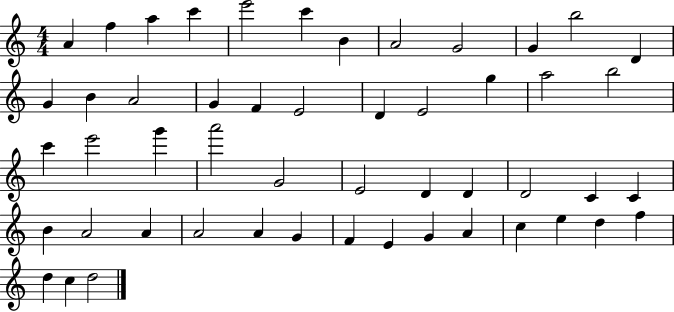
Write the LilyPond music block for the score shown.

{
  \clef treble
  \numericTimeSignature
  \time 4/4
  \key c \major
  a'4 f''4 a''4 c'''4 | e'''2 c'''4 b'4 | a'2 g'2 | g'4 b''2 d'4 | \break g'4 b'4 a'2 | g'4 f'4 e'2 | d'4 e'2 g''4 | a''2 b''2 | \break c'''4 e'''2 g'''4 | a'''2 g'2 | e'2 d'4 d'4 | d'2 c'4 c'4 | \break b'4 a'2 a'4 | a'2 a'4 g'4 | f'4 e'4 g'4 a'4 | c''4 e''4 d''4 f''4 | \break d''4 c''4 d''2 | \bar "|."
}